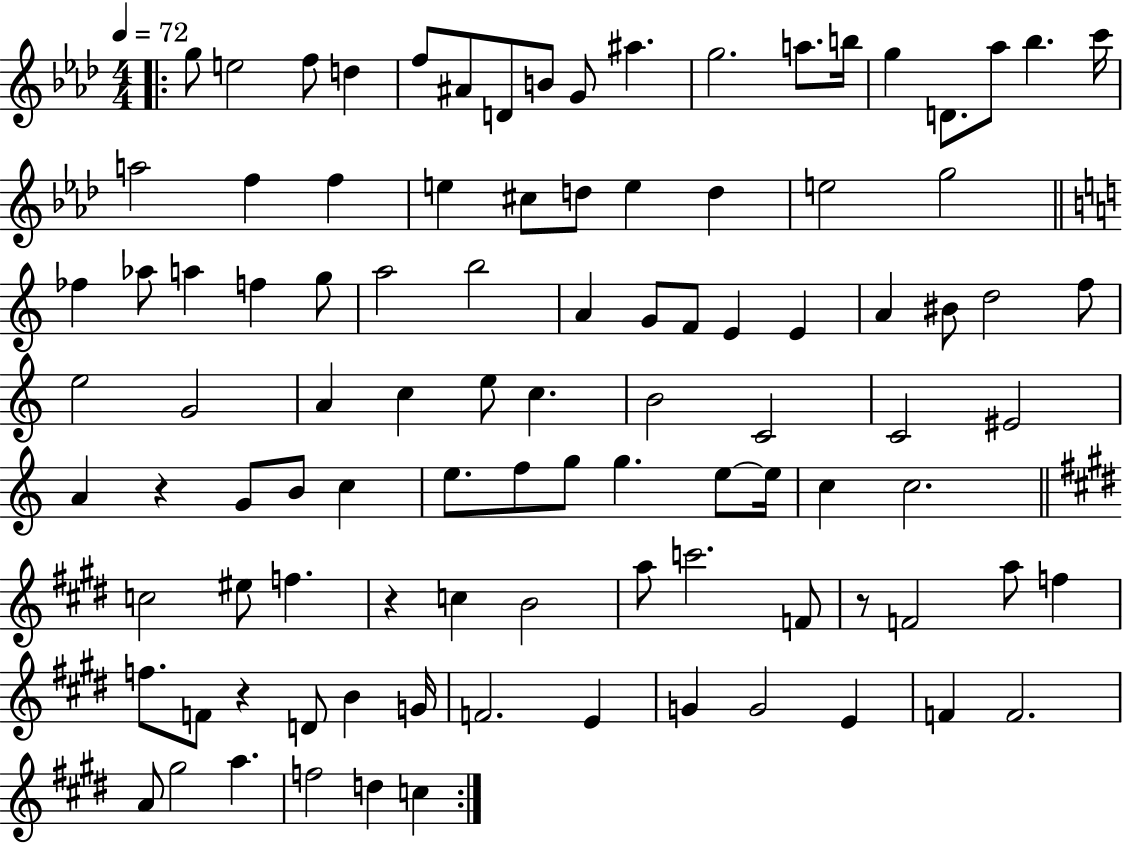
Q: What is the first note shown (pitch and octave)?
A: G5